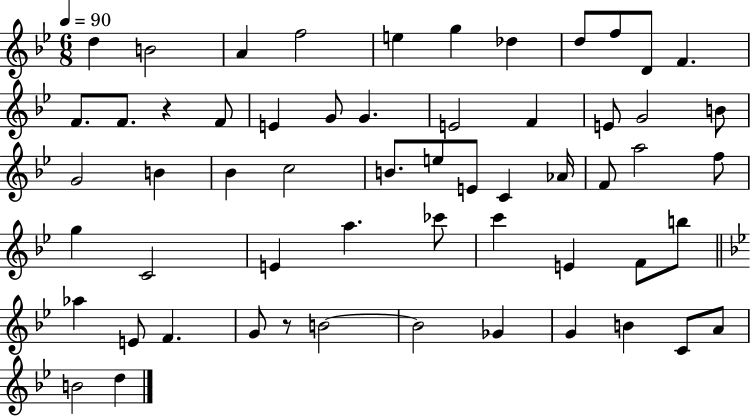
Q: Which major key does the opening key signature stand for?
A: Bb major